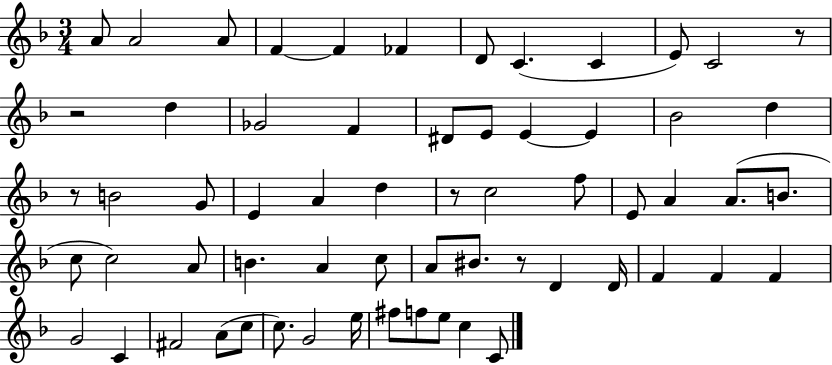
{
  \clef treble
  \numericTimeSignature
  \time 3/4
  \key f \major
  a'8 a'2 a'8 | f'4~ f'4 fes'4 | d'8 c'4.( c'4 | e'8) c'2 r8 | \break r2 d''4 | ges'2 f'4 | dis'8 e'8 e'4~ e'4 | bes'2 d''4 | \break r8 b'2 g'8 | e'4 a'4 d''4 | r8 c''2 f''8 | e'8 a'4 a'8.( b'8. | \break c''8 c''2) a'8 | b'4. a'4 c''8 | a'8 bis'8. r8 d'4 d'16 | f'4 f'4 f'4 | \break g'2 c'4 | fis'2 a'8( c''8 | c''8.) g'2 e''16 | fis''8 f''8 e''8 c''4 c'8 | \break \bar "|."
}